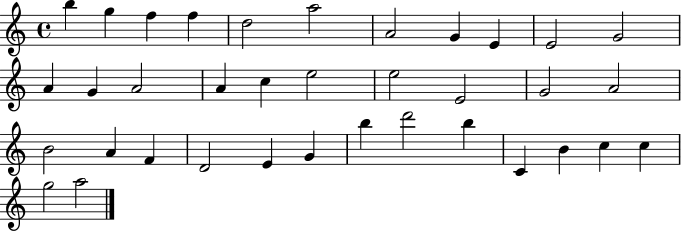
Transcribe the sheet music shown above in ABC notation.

X:1
T:
M:C
L:1/8
K:C
b2 g2 f2 f2 | d4 a4 | A4 G2 E2 | E4 G4 |
A2 G2 A4 | A2 c2 e4 | e4 E4 | G4 A4 |
B4 A2 F2 | D4 E2 G2 | b2 d'4 b2 | C2 B2 c2 c2 |
g4 a4 |]